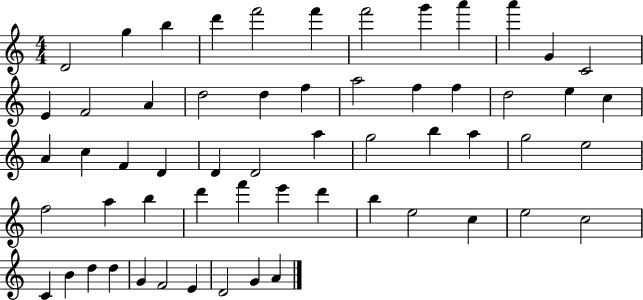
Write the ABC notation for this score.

X:1
T:
M:4/4
L:1/8
K:C
D4 g2 b2 | d'2 f'4 f'2 | f'4 g'2 a'2 | a'2 G2 C4 |
E2 F4 A2 | d4 d2 f2 | a4 f2 f2 | d4 e2 c2 |
A2 c2 F2 D2 | D2 D4 a2 | g4 b2 a2 | g4 e4 |
f4 a2 b2 | d'2 f'2 e'2 d'2 | b2 e4 c2 | e4 c4 |
C2 B2 d2 d2 | G2 F4 E2 | D4 G2 A2 |]